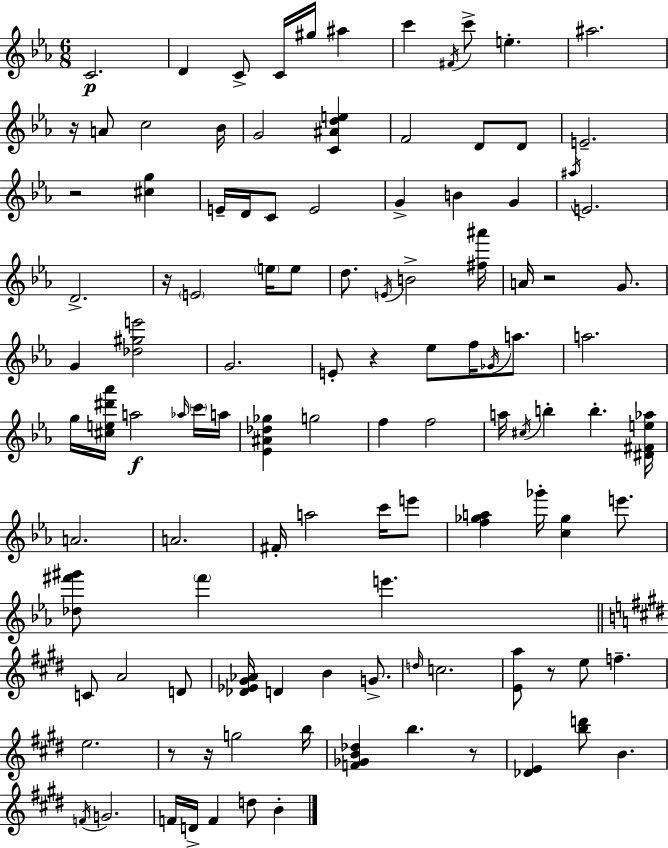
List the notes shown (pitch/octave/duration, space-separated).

C4/h. D4/q C4/e C4/s G#5/s A#5/q C6/q {F#4/s} C6/e E5/q. A#5/h. R/s A4/e C5/h Bb4/s G4/h [C4,A#4,D5,E5]/q F4/h D4/e D4/e E4/h. R/h [C#5,G5]/q E4/s D4/s C4/e E4/h G4/q B4/q G4/q {A#5/s} E4/h. D4/h. R/s E4/h E5/s E5/e D5/e. {E4/s} B4/h [F#5,A#6]/s A4/s R/h G4/e. G4/q [Db5,G#5,E6]/h G4/h. E4/e R/q Eb5/e F5/s {Gb4/s} A5/e. A5/h. G5/s [C#5,E5,D#6,Ab6]/s A5/h {Ab5/s} C6/s A5/s [Eb4,A#4,Db5,Gb5]/q G5/h F5/q F5/h A5/s {C#5/s} B5/q B5/q. [D#4,F#4,E5,Ab5]/s A4/h. A4/h. F#4/s A5/h C6/s E6/e [F5,Gb5,A5]/q Gb6/s [C5,Gb5]/q E6/e. [Db5,F#6,G#6]/e F#6/q E6/q. C4/e A4/h D4/e [Db4,Eb4,G#4,Ab4]/s D4/q B4/q G4/e. {D5/s} C5/h. [E4,A5]/e R/e E5/e F5/q. E5/h. R/e R/s G5/h B5/s [F4,Gb4,B4,Db5]/q B5/q. R/e [Db4,E4]/q [B5,D6]/e B4/q. {F4/s} G4/h. F4/s D4/s F4/q D5/e B4/q